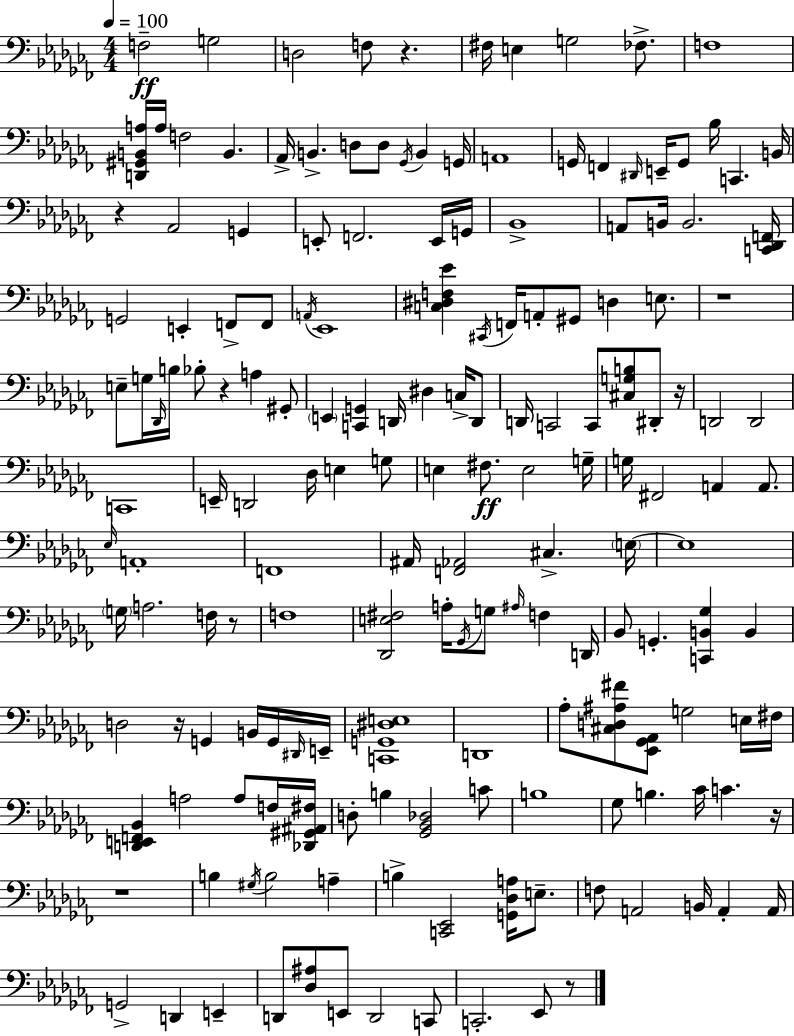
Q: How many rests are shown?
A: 10